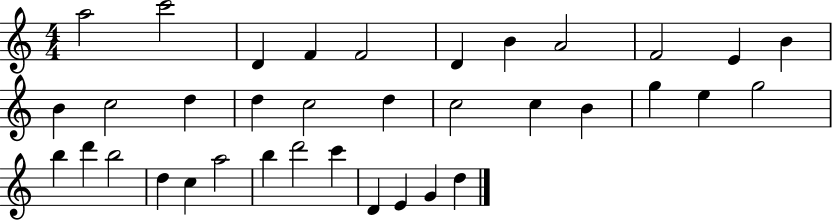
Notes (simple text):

A5/h C6/h D4/q F4/q F4/h D4/q B4/q A4/h F4/h E4/q B4/q B4/q C5/h D5/q D5/q C5/h D5/q C5/h C5/q B4/q G5/q E5/q G5/h B5/q D6/q B5/h D5/q C5/q A5/h B5/q D6/h C6/q D4/q E4/q G4/q D5/q